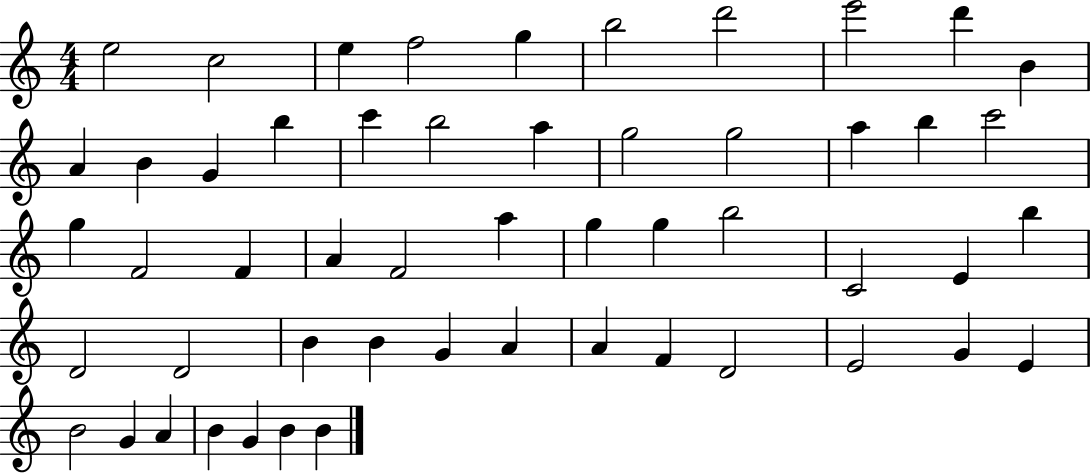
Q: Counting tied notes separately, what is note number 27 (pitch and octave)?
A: F4